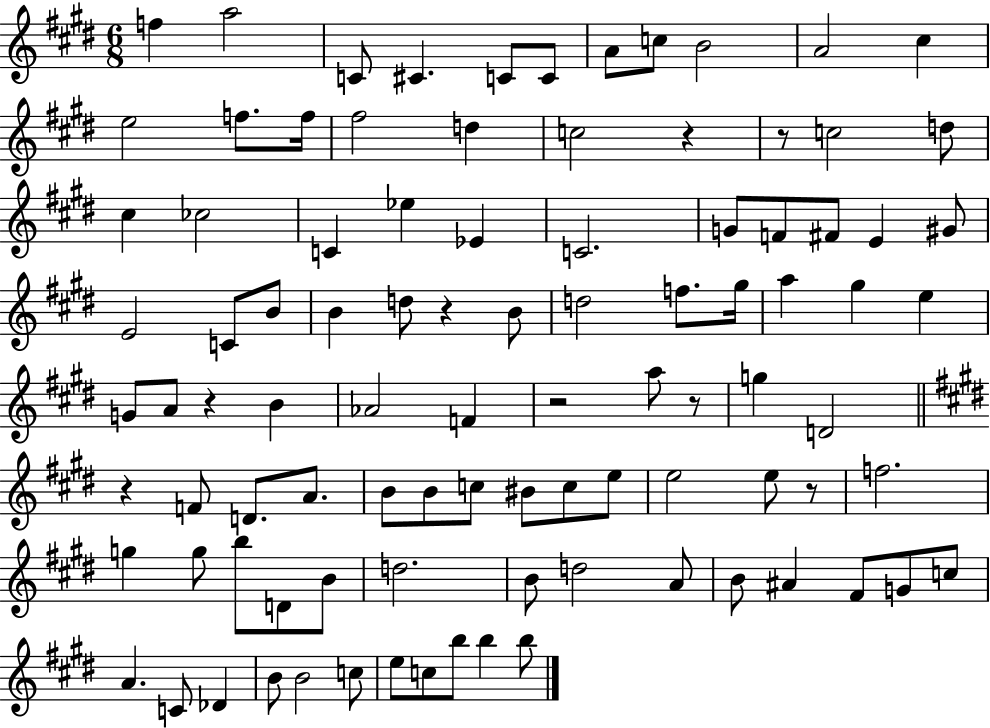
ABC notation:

X:1
T:
M:6/8
L:1/8
K:E
=f2 a4 | =C ^C3 =C =C | A =c B4 | A4 c2 |
e4 =f3/2 =f/2 | f4 =d2 | =c4 z2 | z =c4 =d |
c2 _c4 | =C2 _e2 _E2 | =C6 | =G =F ^F E2 ^G |
E4 =C B | B2 =d z2 B | =d4 =f3/2 g/2 | a2 g2 e2 |
=G A z2 B2 | _A4 =F2 | z4 a z | =g2 =D4 ||
K:E
z2 =F =D3/2 A3/2 | B B =c ^B =c e | e4 e z | =f6 |
=g2 =g b =D B | =d6 | B =d4 A | B ^A2 F =G =c |
A3 =C _D2 | B B4 =c | e =c b b2 b |]